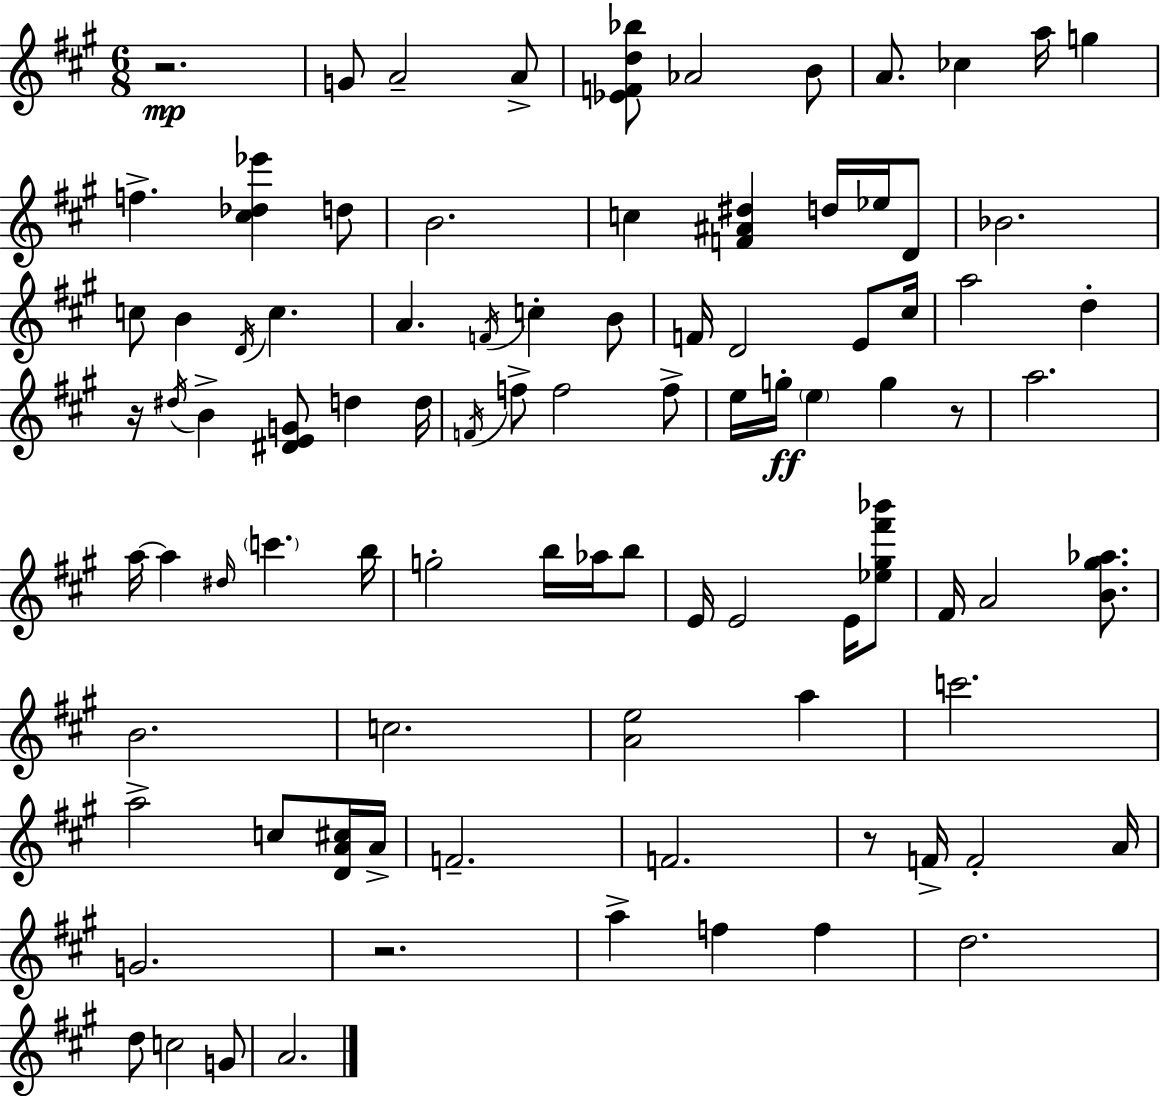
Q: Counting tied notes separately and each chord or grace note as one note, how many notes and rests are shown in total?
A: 92